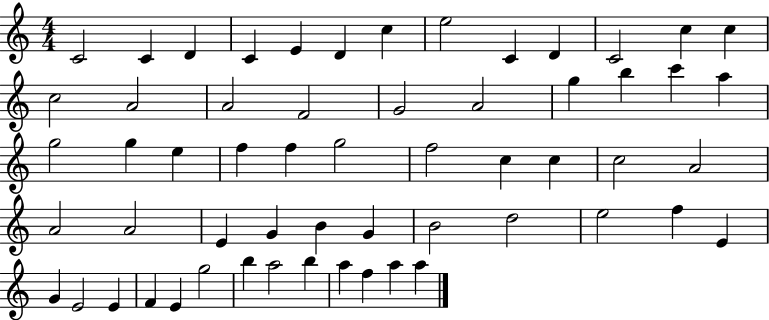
{
  \clef treble
  \numericTimeSignature
  \time 4/4
  \key c \major
  c'2 c'4 d'4 | c'4 e'4 d'4 c''4 | e''2 c'4 d'4 | c'2 c''4 c''4 | \break c''2 a'2 | a'2 f'2 | g'2 a'2 | g''4 b''4 c'''4 a''4 | \break g''2 g''4 e''4 | f''4 f''4 g''2 | f''2 c''4 c''4 | c''2 a'2 | \break a'2 a'2 | e'4 g'4 b'4 g'4 | b'2 d''2 | e''2 f''4 e'4 | \break g'4 e'2 e'4 | f'4 e'4 g''2 | b''4 a''2 b''4 | a''4 f''4 a''4 a''4 | \break \bar "|."
}